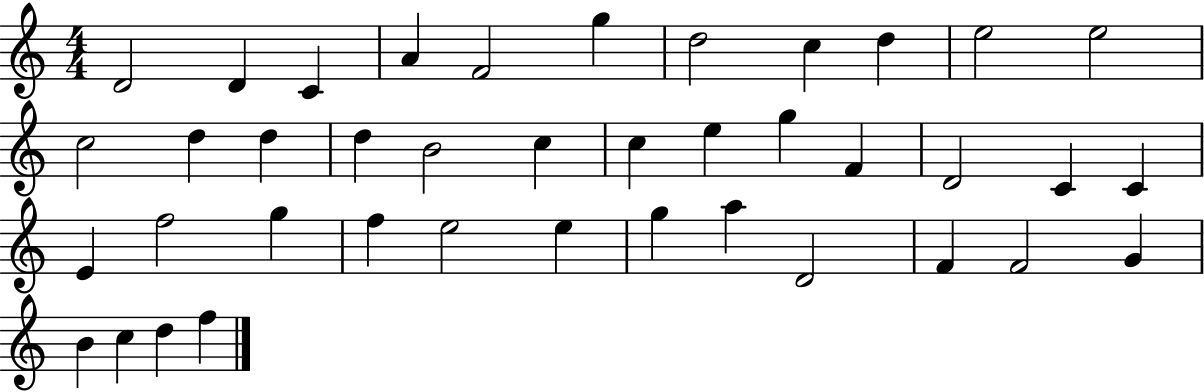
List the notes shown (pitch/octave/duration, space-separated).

D4/h D4/q C4/q A4/q F4/h G5/q D5/h C5/q D5/q E5/h E5/h C5/h D5/q D5/q D5/q B4/h C5/q C5/q E5/q G5/q F4/q D4/h C4/q C4/q E4/q F5/h G5/q F5/q E5/h E5/q G5/q A5/q D4/h F4/q F4/h G4/q B4/q C5/q D5/q F5/q